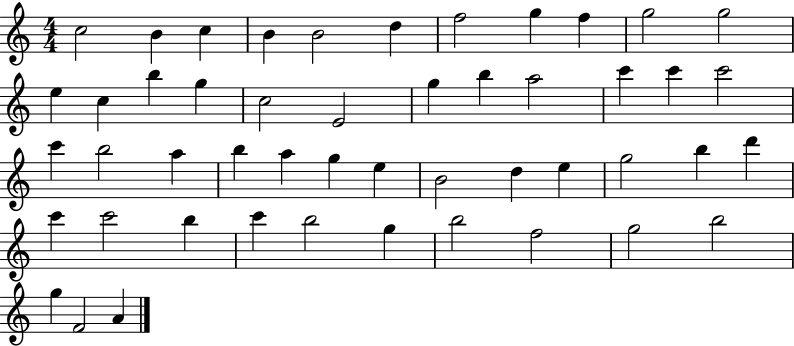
X:1
T:
M:4/4
L:1/8
K:C
c4 B2 c2 | B2 B4 d2 | f4 g2 f2 | g4 g4 |
e2 c2 b2 g2 | c4 E4 | g2 b2 a4 | c'2 c'2 c'4 |
c'2 b4 a2 | b2 a2 g2 e2 | B4 d2 e2 | g4 b2 d'2 |
c'2 c'4 b2 | c'2 b4 g2 | b4 f4 | g4 b4 |
g2 F4 A2 |]